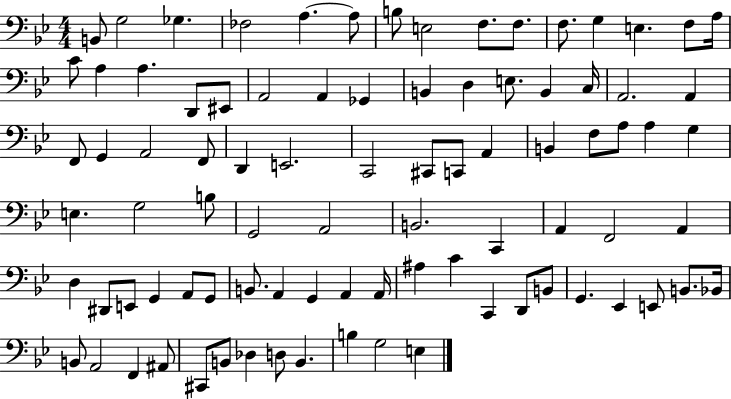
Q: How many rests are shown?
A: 0